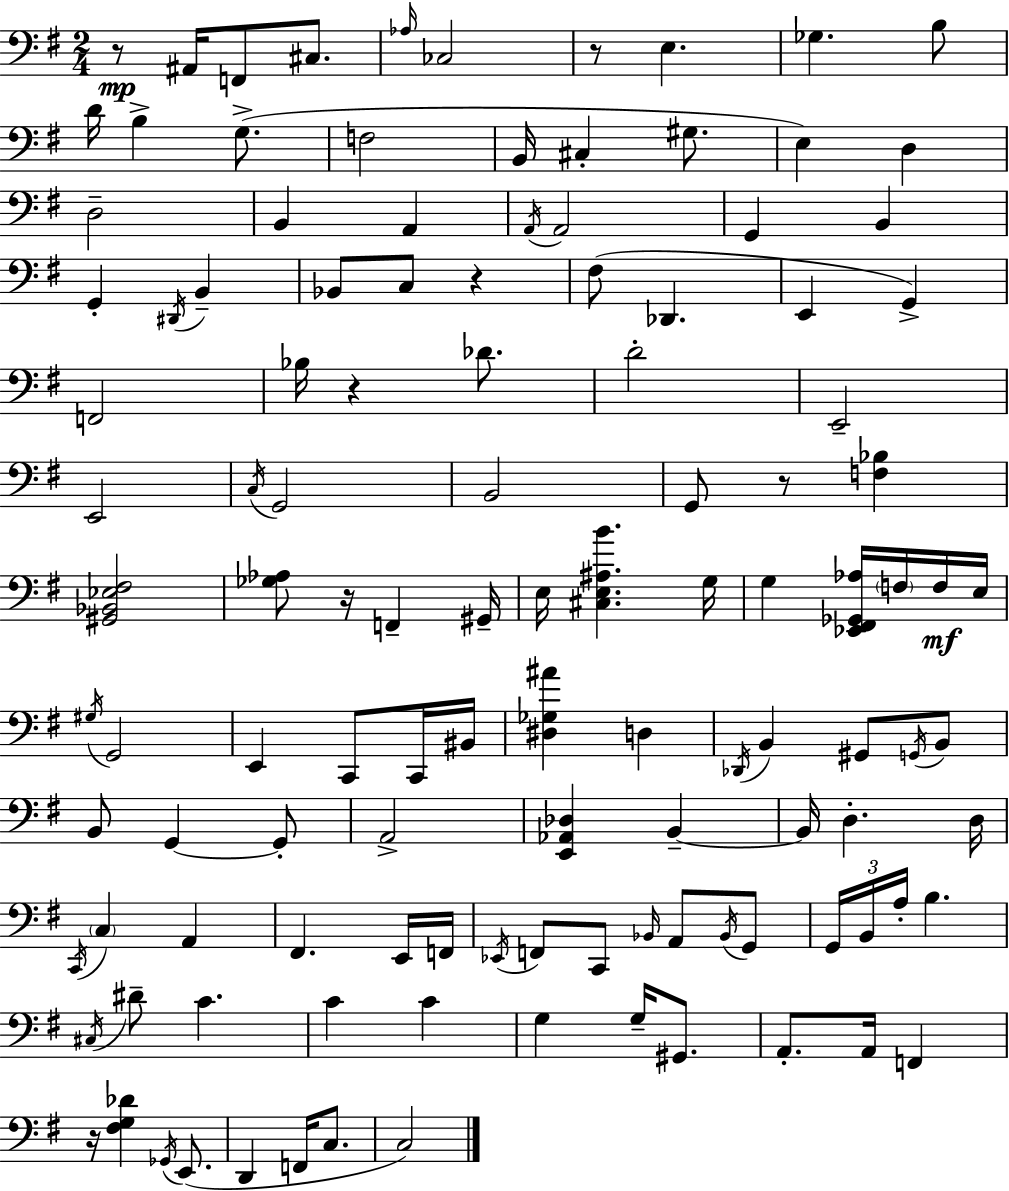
{
  \clef bass
  \numericTimeSignature
  \time 2/4
  \key e \minor
  r8\mp ais,16 f,8 cis8. | \grace { aes16 } ces2 | r8 e4. | ges4. b8 | \break d'16 b4-> g8.->( | f2 | b,16 cis4-. gis8. | e4) d4 | \break d2-- | b,4 a,4 | \acciaccatura { a,16 } a,2 | g,4 b,4 | \break g,4-. \acciaccatura { dis,16 } b,4-- | bes,8 c8 r4 | fis8( des,4. | e,4 g,4->) | \break f,2 | bes16 r4 des'8. | d'2-. | e,2-- | \break e,2 | \acciaccatura { c16 } g,2 | b,2 | g,8 r8 <f bes>4 | \break <gis, bes, ees fis>2 | <ges aes>8 r16 f,4-- gis,16-- | e16 <cis e ais b'>4. g16 | g4 <ees, fis, ges, aes>16 \parenthesize f16 f16\mf e16 | \break \acciaccatura { gis16 } g,2 | e,4 c,8 c,16 bis,16 | <dis ges ais'>4 d4 | \acciaccatura { des,16 } b,4 gis,8 \acciaccatura { g,16 } b,8 | \break b,8 g,4~ g,8-. | a,2-> | <e, aes, des>4 b,4--~ | b,16 d4.-. d16 | \break \acciaccatura { c,16 } \parenthesize c4 a,4 | fis,4. e,16 f,16 | \acciaccatura { ees,16 } f,8 c,8 \grace { bes,16 } a,8 \acciaccatura { bes,16 } g,8 | \tuplet 3/2 { g,16 b,16 a16-. } b4. | \break \acciaccatura { cis16 } dis'8-- c'4. | c'4 c'4 | g4 g16-- gis,8. | a,8.-. a,16 f,4 | \break r16 <fis g des'>4 \acciaccatura { ges,16 } e,8.( | d,4 f,16 c8. | c2) | \bar "|."
}